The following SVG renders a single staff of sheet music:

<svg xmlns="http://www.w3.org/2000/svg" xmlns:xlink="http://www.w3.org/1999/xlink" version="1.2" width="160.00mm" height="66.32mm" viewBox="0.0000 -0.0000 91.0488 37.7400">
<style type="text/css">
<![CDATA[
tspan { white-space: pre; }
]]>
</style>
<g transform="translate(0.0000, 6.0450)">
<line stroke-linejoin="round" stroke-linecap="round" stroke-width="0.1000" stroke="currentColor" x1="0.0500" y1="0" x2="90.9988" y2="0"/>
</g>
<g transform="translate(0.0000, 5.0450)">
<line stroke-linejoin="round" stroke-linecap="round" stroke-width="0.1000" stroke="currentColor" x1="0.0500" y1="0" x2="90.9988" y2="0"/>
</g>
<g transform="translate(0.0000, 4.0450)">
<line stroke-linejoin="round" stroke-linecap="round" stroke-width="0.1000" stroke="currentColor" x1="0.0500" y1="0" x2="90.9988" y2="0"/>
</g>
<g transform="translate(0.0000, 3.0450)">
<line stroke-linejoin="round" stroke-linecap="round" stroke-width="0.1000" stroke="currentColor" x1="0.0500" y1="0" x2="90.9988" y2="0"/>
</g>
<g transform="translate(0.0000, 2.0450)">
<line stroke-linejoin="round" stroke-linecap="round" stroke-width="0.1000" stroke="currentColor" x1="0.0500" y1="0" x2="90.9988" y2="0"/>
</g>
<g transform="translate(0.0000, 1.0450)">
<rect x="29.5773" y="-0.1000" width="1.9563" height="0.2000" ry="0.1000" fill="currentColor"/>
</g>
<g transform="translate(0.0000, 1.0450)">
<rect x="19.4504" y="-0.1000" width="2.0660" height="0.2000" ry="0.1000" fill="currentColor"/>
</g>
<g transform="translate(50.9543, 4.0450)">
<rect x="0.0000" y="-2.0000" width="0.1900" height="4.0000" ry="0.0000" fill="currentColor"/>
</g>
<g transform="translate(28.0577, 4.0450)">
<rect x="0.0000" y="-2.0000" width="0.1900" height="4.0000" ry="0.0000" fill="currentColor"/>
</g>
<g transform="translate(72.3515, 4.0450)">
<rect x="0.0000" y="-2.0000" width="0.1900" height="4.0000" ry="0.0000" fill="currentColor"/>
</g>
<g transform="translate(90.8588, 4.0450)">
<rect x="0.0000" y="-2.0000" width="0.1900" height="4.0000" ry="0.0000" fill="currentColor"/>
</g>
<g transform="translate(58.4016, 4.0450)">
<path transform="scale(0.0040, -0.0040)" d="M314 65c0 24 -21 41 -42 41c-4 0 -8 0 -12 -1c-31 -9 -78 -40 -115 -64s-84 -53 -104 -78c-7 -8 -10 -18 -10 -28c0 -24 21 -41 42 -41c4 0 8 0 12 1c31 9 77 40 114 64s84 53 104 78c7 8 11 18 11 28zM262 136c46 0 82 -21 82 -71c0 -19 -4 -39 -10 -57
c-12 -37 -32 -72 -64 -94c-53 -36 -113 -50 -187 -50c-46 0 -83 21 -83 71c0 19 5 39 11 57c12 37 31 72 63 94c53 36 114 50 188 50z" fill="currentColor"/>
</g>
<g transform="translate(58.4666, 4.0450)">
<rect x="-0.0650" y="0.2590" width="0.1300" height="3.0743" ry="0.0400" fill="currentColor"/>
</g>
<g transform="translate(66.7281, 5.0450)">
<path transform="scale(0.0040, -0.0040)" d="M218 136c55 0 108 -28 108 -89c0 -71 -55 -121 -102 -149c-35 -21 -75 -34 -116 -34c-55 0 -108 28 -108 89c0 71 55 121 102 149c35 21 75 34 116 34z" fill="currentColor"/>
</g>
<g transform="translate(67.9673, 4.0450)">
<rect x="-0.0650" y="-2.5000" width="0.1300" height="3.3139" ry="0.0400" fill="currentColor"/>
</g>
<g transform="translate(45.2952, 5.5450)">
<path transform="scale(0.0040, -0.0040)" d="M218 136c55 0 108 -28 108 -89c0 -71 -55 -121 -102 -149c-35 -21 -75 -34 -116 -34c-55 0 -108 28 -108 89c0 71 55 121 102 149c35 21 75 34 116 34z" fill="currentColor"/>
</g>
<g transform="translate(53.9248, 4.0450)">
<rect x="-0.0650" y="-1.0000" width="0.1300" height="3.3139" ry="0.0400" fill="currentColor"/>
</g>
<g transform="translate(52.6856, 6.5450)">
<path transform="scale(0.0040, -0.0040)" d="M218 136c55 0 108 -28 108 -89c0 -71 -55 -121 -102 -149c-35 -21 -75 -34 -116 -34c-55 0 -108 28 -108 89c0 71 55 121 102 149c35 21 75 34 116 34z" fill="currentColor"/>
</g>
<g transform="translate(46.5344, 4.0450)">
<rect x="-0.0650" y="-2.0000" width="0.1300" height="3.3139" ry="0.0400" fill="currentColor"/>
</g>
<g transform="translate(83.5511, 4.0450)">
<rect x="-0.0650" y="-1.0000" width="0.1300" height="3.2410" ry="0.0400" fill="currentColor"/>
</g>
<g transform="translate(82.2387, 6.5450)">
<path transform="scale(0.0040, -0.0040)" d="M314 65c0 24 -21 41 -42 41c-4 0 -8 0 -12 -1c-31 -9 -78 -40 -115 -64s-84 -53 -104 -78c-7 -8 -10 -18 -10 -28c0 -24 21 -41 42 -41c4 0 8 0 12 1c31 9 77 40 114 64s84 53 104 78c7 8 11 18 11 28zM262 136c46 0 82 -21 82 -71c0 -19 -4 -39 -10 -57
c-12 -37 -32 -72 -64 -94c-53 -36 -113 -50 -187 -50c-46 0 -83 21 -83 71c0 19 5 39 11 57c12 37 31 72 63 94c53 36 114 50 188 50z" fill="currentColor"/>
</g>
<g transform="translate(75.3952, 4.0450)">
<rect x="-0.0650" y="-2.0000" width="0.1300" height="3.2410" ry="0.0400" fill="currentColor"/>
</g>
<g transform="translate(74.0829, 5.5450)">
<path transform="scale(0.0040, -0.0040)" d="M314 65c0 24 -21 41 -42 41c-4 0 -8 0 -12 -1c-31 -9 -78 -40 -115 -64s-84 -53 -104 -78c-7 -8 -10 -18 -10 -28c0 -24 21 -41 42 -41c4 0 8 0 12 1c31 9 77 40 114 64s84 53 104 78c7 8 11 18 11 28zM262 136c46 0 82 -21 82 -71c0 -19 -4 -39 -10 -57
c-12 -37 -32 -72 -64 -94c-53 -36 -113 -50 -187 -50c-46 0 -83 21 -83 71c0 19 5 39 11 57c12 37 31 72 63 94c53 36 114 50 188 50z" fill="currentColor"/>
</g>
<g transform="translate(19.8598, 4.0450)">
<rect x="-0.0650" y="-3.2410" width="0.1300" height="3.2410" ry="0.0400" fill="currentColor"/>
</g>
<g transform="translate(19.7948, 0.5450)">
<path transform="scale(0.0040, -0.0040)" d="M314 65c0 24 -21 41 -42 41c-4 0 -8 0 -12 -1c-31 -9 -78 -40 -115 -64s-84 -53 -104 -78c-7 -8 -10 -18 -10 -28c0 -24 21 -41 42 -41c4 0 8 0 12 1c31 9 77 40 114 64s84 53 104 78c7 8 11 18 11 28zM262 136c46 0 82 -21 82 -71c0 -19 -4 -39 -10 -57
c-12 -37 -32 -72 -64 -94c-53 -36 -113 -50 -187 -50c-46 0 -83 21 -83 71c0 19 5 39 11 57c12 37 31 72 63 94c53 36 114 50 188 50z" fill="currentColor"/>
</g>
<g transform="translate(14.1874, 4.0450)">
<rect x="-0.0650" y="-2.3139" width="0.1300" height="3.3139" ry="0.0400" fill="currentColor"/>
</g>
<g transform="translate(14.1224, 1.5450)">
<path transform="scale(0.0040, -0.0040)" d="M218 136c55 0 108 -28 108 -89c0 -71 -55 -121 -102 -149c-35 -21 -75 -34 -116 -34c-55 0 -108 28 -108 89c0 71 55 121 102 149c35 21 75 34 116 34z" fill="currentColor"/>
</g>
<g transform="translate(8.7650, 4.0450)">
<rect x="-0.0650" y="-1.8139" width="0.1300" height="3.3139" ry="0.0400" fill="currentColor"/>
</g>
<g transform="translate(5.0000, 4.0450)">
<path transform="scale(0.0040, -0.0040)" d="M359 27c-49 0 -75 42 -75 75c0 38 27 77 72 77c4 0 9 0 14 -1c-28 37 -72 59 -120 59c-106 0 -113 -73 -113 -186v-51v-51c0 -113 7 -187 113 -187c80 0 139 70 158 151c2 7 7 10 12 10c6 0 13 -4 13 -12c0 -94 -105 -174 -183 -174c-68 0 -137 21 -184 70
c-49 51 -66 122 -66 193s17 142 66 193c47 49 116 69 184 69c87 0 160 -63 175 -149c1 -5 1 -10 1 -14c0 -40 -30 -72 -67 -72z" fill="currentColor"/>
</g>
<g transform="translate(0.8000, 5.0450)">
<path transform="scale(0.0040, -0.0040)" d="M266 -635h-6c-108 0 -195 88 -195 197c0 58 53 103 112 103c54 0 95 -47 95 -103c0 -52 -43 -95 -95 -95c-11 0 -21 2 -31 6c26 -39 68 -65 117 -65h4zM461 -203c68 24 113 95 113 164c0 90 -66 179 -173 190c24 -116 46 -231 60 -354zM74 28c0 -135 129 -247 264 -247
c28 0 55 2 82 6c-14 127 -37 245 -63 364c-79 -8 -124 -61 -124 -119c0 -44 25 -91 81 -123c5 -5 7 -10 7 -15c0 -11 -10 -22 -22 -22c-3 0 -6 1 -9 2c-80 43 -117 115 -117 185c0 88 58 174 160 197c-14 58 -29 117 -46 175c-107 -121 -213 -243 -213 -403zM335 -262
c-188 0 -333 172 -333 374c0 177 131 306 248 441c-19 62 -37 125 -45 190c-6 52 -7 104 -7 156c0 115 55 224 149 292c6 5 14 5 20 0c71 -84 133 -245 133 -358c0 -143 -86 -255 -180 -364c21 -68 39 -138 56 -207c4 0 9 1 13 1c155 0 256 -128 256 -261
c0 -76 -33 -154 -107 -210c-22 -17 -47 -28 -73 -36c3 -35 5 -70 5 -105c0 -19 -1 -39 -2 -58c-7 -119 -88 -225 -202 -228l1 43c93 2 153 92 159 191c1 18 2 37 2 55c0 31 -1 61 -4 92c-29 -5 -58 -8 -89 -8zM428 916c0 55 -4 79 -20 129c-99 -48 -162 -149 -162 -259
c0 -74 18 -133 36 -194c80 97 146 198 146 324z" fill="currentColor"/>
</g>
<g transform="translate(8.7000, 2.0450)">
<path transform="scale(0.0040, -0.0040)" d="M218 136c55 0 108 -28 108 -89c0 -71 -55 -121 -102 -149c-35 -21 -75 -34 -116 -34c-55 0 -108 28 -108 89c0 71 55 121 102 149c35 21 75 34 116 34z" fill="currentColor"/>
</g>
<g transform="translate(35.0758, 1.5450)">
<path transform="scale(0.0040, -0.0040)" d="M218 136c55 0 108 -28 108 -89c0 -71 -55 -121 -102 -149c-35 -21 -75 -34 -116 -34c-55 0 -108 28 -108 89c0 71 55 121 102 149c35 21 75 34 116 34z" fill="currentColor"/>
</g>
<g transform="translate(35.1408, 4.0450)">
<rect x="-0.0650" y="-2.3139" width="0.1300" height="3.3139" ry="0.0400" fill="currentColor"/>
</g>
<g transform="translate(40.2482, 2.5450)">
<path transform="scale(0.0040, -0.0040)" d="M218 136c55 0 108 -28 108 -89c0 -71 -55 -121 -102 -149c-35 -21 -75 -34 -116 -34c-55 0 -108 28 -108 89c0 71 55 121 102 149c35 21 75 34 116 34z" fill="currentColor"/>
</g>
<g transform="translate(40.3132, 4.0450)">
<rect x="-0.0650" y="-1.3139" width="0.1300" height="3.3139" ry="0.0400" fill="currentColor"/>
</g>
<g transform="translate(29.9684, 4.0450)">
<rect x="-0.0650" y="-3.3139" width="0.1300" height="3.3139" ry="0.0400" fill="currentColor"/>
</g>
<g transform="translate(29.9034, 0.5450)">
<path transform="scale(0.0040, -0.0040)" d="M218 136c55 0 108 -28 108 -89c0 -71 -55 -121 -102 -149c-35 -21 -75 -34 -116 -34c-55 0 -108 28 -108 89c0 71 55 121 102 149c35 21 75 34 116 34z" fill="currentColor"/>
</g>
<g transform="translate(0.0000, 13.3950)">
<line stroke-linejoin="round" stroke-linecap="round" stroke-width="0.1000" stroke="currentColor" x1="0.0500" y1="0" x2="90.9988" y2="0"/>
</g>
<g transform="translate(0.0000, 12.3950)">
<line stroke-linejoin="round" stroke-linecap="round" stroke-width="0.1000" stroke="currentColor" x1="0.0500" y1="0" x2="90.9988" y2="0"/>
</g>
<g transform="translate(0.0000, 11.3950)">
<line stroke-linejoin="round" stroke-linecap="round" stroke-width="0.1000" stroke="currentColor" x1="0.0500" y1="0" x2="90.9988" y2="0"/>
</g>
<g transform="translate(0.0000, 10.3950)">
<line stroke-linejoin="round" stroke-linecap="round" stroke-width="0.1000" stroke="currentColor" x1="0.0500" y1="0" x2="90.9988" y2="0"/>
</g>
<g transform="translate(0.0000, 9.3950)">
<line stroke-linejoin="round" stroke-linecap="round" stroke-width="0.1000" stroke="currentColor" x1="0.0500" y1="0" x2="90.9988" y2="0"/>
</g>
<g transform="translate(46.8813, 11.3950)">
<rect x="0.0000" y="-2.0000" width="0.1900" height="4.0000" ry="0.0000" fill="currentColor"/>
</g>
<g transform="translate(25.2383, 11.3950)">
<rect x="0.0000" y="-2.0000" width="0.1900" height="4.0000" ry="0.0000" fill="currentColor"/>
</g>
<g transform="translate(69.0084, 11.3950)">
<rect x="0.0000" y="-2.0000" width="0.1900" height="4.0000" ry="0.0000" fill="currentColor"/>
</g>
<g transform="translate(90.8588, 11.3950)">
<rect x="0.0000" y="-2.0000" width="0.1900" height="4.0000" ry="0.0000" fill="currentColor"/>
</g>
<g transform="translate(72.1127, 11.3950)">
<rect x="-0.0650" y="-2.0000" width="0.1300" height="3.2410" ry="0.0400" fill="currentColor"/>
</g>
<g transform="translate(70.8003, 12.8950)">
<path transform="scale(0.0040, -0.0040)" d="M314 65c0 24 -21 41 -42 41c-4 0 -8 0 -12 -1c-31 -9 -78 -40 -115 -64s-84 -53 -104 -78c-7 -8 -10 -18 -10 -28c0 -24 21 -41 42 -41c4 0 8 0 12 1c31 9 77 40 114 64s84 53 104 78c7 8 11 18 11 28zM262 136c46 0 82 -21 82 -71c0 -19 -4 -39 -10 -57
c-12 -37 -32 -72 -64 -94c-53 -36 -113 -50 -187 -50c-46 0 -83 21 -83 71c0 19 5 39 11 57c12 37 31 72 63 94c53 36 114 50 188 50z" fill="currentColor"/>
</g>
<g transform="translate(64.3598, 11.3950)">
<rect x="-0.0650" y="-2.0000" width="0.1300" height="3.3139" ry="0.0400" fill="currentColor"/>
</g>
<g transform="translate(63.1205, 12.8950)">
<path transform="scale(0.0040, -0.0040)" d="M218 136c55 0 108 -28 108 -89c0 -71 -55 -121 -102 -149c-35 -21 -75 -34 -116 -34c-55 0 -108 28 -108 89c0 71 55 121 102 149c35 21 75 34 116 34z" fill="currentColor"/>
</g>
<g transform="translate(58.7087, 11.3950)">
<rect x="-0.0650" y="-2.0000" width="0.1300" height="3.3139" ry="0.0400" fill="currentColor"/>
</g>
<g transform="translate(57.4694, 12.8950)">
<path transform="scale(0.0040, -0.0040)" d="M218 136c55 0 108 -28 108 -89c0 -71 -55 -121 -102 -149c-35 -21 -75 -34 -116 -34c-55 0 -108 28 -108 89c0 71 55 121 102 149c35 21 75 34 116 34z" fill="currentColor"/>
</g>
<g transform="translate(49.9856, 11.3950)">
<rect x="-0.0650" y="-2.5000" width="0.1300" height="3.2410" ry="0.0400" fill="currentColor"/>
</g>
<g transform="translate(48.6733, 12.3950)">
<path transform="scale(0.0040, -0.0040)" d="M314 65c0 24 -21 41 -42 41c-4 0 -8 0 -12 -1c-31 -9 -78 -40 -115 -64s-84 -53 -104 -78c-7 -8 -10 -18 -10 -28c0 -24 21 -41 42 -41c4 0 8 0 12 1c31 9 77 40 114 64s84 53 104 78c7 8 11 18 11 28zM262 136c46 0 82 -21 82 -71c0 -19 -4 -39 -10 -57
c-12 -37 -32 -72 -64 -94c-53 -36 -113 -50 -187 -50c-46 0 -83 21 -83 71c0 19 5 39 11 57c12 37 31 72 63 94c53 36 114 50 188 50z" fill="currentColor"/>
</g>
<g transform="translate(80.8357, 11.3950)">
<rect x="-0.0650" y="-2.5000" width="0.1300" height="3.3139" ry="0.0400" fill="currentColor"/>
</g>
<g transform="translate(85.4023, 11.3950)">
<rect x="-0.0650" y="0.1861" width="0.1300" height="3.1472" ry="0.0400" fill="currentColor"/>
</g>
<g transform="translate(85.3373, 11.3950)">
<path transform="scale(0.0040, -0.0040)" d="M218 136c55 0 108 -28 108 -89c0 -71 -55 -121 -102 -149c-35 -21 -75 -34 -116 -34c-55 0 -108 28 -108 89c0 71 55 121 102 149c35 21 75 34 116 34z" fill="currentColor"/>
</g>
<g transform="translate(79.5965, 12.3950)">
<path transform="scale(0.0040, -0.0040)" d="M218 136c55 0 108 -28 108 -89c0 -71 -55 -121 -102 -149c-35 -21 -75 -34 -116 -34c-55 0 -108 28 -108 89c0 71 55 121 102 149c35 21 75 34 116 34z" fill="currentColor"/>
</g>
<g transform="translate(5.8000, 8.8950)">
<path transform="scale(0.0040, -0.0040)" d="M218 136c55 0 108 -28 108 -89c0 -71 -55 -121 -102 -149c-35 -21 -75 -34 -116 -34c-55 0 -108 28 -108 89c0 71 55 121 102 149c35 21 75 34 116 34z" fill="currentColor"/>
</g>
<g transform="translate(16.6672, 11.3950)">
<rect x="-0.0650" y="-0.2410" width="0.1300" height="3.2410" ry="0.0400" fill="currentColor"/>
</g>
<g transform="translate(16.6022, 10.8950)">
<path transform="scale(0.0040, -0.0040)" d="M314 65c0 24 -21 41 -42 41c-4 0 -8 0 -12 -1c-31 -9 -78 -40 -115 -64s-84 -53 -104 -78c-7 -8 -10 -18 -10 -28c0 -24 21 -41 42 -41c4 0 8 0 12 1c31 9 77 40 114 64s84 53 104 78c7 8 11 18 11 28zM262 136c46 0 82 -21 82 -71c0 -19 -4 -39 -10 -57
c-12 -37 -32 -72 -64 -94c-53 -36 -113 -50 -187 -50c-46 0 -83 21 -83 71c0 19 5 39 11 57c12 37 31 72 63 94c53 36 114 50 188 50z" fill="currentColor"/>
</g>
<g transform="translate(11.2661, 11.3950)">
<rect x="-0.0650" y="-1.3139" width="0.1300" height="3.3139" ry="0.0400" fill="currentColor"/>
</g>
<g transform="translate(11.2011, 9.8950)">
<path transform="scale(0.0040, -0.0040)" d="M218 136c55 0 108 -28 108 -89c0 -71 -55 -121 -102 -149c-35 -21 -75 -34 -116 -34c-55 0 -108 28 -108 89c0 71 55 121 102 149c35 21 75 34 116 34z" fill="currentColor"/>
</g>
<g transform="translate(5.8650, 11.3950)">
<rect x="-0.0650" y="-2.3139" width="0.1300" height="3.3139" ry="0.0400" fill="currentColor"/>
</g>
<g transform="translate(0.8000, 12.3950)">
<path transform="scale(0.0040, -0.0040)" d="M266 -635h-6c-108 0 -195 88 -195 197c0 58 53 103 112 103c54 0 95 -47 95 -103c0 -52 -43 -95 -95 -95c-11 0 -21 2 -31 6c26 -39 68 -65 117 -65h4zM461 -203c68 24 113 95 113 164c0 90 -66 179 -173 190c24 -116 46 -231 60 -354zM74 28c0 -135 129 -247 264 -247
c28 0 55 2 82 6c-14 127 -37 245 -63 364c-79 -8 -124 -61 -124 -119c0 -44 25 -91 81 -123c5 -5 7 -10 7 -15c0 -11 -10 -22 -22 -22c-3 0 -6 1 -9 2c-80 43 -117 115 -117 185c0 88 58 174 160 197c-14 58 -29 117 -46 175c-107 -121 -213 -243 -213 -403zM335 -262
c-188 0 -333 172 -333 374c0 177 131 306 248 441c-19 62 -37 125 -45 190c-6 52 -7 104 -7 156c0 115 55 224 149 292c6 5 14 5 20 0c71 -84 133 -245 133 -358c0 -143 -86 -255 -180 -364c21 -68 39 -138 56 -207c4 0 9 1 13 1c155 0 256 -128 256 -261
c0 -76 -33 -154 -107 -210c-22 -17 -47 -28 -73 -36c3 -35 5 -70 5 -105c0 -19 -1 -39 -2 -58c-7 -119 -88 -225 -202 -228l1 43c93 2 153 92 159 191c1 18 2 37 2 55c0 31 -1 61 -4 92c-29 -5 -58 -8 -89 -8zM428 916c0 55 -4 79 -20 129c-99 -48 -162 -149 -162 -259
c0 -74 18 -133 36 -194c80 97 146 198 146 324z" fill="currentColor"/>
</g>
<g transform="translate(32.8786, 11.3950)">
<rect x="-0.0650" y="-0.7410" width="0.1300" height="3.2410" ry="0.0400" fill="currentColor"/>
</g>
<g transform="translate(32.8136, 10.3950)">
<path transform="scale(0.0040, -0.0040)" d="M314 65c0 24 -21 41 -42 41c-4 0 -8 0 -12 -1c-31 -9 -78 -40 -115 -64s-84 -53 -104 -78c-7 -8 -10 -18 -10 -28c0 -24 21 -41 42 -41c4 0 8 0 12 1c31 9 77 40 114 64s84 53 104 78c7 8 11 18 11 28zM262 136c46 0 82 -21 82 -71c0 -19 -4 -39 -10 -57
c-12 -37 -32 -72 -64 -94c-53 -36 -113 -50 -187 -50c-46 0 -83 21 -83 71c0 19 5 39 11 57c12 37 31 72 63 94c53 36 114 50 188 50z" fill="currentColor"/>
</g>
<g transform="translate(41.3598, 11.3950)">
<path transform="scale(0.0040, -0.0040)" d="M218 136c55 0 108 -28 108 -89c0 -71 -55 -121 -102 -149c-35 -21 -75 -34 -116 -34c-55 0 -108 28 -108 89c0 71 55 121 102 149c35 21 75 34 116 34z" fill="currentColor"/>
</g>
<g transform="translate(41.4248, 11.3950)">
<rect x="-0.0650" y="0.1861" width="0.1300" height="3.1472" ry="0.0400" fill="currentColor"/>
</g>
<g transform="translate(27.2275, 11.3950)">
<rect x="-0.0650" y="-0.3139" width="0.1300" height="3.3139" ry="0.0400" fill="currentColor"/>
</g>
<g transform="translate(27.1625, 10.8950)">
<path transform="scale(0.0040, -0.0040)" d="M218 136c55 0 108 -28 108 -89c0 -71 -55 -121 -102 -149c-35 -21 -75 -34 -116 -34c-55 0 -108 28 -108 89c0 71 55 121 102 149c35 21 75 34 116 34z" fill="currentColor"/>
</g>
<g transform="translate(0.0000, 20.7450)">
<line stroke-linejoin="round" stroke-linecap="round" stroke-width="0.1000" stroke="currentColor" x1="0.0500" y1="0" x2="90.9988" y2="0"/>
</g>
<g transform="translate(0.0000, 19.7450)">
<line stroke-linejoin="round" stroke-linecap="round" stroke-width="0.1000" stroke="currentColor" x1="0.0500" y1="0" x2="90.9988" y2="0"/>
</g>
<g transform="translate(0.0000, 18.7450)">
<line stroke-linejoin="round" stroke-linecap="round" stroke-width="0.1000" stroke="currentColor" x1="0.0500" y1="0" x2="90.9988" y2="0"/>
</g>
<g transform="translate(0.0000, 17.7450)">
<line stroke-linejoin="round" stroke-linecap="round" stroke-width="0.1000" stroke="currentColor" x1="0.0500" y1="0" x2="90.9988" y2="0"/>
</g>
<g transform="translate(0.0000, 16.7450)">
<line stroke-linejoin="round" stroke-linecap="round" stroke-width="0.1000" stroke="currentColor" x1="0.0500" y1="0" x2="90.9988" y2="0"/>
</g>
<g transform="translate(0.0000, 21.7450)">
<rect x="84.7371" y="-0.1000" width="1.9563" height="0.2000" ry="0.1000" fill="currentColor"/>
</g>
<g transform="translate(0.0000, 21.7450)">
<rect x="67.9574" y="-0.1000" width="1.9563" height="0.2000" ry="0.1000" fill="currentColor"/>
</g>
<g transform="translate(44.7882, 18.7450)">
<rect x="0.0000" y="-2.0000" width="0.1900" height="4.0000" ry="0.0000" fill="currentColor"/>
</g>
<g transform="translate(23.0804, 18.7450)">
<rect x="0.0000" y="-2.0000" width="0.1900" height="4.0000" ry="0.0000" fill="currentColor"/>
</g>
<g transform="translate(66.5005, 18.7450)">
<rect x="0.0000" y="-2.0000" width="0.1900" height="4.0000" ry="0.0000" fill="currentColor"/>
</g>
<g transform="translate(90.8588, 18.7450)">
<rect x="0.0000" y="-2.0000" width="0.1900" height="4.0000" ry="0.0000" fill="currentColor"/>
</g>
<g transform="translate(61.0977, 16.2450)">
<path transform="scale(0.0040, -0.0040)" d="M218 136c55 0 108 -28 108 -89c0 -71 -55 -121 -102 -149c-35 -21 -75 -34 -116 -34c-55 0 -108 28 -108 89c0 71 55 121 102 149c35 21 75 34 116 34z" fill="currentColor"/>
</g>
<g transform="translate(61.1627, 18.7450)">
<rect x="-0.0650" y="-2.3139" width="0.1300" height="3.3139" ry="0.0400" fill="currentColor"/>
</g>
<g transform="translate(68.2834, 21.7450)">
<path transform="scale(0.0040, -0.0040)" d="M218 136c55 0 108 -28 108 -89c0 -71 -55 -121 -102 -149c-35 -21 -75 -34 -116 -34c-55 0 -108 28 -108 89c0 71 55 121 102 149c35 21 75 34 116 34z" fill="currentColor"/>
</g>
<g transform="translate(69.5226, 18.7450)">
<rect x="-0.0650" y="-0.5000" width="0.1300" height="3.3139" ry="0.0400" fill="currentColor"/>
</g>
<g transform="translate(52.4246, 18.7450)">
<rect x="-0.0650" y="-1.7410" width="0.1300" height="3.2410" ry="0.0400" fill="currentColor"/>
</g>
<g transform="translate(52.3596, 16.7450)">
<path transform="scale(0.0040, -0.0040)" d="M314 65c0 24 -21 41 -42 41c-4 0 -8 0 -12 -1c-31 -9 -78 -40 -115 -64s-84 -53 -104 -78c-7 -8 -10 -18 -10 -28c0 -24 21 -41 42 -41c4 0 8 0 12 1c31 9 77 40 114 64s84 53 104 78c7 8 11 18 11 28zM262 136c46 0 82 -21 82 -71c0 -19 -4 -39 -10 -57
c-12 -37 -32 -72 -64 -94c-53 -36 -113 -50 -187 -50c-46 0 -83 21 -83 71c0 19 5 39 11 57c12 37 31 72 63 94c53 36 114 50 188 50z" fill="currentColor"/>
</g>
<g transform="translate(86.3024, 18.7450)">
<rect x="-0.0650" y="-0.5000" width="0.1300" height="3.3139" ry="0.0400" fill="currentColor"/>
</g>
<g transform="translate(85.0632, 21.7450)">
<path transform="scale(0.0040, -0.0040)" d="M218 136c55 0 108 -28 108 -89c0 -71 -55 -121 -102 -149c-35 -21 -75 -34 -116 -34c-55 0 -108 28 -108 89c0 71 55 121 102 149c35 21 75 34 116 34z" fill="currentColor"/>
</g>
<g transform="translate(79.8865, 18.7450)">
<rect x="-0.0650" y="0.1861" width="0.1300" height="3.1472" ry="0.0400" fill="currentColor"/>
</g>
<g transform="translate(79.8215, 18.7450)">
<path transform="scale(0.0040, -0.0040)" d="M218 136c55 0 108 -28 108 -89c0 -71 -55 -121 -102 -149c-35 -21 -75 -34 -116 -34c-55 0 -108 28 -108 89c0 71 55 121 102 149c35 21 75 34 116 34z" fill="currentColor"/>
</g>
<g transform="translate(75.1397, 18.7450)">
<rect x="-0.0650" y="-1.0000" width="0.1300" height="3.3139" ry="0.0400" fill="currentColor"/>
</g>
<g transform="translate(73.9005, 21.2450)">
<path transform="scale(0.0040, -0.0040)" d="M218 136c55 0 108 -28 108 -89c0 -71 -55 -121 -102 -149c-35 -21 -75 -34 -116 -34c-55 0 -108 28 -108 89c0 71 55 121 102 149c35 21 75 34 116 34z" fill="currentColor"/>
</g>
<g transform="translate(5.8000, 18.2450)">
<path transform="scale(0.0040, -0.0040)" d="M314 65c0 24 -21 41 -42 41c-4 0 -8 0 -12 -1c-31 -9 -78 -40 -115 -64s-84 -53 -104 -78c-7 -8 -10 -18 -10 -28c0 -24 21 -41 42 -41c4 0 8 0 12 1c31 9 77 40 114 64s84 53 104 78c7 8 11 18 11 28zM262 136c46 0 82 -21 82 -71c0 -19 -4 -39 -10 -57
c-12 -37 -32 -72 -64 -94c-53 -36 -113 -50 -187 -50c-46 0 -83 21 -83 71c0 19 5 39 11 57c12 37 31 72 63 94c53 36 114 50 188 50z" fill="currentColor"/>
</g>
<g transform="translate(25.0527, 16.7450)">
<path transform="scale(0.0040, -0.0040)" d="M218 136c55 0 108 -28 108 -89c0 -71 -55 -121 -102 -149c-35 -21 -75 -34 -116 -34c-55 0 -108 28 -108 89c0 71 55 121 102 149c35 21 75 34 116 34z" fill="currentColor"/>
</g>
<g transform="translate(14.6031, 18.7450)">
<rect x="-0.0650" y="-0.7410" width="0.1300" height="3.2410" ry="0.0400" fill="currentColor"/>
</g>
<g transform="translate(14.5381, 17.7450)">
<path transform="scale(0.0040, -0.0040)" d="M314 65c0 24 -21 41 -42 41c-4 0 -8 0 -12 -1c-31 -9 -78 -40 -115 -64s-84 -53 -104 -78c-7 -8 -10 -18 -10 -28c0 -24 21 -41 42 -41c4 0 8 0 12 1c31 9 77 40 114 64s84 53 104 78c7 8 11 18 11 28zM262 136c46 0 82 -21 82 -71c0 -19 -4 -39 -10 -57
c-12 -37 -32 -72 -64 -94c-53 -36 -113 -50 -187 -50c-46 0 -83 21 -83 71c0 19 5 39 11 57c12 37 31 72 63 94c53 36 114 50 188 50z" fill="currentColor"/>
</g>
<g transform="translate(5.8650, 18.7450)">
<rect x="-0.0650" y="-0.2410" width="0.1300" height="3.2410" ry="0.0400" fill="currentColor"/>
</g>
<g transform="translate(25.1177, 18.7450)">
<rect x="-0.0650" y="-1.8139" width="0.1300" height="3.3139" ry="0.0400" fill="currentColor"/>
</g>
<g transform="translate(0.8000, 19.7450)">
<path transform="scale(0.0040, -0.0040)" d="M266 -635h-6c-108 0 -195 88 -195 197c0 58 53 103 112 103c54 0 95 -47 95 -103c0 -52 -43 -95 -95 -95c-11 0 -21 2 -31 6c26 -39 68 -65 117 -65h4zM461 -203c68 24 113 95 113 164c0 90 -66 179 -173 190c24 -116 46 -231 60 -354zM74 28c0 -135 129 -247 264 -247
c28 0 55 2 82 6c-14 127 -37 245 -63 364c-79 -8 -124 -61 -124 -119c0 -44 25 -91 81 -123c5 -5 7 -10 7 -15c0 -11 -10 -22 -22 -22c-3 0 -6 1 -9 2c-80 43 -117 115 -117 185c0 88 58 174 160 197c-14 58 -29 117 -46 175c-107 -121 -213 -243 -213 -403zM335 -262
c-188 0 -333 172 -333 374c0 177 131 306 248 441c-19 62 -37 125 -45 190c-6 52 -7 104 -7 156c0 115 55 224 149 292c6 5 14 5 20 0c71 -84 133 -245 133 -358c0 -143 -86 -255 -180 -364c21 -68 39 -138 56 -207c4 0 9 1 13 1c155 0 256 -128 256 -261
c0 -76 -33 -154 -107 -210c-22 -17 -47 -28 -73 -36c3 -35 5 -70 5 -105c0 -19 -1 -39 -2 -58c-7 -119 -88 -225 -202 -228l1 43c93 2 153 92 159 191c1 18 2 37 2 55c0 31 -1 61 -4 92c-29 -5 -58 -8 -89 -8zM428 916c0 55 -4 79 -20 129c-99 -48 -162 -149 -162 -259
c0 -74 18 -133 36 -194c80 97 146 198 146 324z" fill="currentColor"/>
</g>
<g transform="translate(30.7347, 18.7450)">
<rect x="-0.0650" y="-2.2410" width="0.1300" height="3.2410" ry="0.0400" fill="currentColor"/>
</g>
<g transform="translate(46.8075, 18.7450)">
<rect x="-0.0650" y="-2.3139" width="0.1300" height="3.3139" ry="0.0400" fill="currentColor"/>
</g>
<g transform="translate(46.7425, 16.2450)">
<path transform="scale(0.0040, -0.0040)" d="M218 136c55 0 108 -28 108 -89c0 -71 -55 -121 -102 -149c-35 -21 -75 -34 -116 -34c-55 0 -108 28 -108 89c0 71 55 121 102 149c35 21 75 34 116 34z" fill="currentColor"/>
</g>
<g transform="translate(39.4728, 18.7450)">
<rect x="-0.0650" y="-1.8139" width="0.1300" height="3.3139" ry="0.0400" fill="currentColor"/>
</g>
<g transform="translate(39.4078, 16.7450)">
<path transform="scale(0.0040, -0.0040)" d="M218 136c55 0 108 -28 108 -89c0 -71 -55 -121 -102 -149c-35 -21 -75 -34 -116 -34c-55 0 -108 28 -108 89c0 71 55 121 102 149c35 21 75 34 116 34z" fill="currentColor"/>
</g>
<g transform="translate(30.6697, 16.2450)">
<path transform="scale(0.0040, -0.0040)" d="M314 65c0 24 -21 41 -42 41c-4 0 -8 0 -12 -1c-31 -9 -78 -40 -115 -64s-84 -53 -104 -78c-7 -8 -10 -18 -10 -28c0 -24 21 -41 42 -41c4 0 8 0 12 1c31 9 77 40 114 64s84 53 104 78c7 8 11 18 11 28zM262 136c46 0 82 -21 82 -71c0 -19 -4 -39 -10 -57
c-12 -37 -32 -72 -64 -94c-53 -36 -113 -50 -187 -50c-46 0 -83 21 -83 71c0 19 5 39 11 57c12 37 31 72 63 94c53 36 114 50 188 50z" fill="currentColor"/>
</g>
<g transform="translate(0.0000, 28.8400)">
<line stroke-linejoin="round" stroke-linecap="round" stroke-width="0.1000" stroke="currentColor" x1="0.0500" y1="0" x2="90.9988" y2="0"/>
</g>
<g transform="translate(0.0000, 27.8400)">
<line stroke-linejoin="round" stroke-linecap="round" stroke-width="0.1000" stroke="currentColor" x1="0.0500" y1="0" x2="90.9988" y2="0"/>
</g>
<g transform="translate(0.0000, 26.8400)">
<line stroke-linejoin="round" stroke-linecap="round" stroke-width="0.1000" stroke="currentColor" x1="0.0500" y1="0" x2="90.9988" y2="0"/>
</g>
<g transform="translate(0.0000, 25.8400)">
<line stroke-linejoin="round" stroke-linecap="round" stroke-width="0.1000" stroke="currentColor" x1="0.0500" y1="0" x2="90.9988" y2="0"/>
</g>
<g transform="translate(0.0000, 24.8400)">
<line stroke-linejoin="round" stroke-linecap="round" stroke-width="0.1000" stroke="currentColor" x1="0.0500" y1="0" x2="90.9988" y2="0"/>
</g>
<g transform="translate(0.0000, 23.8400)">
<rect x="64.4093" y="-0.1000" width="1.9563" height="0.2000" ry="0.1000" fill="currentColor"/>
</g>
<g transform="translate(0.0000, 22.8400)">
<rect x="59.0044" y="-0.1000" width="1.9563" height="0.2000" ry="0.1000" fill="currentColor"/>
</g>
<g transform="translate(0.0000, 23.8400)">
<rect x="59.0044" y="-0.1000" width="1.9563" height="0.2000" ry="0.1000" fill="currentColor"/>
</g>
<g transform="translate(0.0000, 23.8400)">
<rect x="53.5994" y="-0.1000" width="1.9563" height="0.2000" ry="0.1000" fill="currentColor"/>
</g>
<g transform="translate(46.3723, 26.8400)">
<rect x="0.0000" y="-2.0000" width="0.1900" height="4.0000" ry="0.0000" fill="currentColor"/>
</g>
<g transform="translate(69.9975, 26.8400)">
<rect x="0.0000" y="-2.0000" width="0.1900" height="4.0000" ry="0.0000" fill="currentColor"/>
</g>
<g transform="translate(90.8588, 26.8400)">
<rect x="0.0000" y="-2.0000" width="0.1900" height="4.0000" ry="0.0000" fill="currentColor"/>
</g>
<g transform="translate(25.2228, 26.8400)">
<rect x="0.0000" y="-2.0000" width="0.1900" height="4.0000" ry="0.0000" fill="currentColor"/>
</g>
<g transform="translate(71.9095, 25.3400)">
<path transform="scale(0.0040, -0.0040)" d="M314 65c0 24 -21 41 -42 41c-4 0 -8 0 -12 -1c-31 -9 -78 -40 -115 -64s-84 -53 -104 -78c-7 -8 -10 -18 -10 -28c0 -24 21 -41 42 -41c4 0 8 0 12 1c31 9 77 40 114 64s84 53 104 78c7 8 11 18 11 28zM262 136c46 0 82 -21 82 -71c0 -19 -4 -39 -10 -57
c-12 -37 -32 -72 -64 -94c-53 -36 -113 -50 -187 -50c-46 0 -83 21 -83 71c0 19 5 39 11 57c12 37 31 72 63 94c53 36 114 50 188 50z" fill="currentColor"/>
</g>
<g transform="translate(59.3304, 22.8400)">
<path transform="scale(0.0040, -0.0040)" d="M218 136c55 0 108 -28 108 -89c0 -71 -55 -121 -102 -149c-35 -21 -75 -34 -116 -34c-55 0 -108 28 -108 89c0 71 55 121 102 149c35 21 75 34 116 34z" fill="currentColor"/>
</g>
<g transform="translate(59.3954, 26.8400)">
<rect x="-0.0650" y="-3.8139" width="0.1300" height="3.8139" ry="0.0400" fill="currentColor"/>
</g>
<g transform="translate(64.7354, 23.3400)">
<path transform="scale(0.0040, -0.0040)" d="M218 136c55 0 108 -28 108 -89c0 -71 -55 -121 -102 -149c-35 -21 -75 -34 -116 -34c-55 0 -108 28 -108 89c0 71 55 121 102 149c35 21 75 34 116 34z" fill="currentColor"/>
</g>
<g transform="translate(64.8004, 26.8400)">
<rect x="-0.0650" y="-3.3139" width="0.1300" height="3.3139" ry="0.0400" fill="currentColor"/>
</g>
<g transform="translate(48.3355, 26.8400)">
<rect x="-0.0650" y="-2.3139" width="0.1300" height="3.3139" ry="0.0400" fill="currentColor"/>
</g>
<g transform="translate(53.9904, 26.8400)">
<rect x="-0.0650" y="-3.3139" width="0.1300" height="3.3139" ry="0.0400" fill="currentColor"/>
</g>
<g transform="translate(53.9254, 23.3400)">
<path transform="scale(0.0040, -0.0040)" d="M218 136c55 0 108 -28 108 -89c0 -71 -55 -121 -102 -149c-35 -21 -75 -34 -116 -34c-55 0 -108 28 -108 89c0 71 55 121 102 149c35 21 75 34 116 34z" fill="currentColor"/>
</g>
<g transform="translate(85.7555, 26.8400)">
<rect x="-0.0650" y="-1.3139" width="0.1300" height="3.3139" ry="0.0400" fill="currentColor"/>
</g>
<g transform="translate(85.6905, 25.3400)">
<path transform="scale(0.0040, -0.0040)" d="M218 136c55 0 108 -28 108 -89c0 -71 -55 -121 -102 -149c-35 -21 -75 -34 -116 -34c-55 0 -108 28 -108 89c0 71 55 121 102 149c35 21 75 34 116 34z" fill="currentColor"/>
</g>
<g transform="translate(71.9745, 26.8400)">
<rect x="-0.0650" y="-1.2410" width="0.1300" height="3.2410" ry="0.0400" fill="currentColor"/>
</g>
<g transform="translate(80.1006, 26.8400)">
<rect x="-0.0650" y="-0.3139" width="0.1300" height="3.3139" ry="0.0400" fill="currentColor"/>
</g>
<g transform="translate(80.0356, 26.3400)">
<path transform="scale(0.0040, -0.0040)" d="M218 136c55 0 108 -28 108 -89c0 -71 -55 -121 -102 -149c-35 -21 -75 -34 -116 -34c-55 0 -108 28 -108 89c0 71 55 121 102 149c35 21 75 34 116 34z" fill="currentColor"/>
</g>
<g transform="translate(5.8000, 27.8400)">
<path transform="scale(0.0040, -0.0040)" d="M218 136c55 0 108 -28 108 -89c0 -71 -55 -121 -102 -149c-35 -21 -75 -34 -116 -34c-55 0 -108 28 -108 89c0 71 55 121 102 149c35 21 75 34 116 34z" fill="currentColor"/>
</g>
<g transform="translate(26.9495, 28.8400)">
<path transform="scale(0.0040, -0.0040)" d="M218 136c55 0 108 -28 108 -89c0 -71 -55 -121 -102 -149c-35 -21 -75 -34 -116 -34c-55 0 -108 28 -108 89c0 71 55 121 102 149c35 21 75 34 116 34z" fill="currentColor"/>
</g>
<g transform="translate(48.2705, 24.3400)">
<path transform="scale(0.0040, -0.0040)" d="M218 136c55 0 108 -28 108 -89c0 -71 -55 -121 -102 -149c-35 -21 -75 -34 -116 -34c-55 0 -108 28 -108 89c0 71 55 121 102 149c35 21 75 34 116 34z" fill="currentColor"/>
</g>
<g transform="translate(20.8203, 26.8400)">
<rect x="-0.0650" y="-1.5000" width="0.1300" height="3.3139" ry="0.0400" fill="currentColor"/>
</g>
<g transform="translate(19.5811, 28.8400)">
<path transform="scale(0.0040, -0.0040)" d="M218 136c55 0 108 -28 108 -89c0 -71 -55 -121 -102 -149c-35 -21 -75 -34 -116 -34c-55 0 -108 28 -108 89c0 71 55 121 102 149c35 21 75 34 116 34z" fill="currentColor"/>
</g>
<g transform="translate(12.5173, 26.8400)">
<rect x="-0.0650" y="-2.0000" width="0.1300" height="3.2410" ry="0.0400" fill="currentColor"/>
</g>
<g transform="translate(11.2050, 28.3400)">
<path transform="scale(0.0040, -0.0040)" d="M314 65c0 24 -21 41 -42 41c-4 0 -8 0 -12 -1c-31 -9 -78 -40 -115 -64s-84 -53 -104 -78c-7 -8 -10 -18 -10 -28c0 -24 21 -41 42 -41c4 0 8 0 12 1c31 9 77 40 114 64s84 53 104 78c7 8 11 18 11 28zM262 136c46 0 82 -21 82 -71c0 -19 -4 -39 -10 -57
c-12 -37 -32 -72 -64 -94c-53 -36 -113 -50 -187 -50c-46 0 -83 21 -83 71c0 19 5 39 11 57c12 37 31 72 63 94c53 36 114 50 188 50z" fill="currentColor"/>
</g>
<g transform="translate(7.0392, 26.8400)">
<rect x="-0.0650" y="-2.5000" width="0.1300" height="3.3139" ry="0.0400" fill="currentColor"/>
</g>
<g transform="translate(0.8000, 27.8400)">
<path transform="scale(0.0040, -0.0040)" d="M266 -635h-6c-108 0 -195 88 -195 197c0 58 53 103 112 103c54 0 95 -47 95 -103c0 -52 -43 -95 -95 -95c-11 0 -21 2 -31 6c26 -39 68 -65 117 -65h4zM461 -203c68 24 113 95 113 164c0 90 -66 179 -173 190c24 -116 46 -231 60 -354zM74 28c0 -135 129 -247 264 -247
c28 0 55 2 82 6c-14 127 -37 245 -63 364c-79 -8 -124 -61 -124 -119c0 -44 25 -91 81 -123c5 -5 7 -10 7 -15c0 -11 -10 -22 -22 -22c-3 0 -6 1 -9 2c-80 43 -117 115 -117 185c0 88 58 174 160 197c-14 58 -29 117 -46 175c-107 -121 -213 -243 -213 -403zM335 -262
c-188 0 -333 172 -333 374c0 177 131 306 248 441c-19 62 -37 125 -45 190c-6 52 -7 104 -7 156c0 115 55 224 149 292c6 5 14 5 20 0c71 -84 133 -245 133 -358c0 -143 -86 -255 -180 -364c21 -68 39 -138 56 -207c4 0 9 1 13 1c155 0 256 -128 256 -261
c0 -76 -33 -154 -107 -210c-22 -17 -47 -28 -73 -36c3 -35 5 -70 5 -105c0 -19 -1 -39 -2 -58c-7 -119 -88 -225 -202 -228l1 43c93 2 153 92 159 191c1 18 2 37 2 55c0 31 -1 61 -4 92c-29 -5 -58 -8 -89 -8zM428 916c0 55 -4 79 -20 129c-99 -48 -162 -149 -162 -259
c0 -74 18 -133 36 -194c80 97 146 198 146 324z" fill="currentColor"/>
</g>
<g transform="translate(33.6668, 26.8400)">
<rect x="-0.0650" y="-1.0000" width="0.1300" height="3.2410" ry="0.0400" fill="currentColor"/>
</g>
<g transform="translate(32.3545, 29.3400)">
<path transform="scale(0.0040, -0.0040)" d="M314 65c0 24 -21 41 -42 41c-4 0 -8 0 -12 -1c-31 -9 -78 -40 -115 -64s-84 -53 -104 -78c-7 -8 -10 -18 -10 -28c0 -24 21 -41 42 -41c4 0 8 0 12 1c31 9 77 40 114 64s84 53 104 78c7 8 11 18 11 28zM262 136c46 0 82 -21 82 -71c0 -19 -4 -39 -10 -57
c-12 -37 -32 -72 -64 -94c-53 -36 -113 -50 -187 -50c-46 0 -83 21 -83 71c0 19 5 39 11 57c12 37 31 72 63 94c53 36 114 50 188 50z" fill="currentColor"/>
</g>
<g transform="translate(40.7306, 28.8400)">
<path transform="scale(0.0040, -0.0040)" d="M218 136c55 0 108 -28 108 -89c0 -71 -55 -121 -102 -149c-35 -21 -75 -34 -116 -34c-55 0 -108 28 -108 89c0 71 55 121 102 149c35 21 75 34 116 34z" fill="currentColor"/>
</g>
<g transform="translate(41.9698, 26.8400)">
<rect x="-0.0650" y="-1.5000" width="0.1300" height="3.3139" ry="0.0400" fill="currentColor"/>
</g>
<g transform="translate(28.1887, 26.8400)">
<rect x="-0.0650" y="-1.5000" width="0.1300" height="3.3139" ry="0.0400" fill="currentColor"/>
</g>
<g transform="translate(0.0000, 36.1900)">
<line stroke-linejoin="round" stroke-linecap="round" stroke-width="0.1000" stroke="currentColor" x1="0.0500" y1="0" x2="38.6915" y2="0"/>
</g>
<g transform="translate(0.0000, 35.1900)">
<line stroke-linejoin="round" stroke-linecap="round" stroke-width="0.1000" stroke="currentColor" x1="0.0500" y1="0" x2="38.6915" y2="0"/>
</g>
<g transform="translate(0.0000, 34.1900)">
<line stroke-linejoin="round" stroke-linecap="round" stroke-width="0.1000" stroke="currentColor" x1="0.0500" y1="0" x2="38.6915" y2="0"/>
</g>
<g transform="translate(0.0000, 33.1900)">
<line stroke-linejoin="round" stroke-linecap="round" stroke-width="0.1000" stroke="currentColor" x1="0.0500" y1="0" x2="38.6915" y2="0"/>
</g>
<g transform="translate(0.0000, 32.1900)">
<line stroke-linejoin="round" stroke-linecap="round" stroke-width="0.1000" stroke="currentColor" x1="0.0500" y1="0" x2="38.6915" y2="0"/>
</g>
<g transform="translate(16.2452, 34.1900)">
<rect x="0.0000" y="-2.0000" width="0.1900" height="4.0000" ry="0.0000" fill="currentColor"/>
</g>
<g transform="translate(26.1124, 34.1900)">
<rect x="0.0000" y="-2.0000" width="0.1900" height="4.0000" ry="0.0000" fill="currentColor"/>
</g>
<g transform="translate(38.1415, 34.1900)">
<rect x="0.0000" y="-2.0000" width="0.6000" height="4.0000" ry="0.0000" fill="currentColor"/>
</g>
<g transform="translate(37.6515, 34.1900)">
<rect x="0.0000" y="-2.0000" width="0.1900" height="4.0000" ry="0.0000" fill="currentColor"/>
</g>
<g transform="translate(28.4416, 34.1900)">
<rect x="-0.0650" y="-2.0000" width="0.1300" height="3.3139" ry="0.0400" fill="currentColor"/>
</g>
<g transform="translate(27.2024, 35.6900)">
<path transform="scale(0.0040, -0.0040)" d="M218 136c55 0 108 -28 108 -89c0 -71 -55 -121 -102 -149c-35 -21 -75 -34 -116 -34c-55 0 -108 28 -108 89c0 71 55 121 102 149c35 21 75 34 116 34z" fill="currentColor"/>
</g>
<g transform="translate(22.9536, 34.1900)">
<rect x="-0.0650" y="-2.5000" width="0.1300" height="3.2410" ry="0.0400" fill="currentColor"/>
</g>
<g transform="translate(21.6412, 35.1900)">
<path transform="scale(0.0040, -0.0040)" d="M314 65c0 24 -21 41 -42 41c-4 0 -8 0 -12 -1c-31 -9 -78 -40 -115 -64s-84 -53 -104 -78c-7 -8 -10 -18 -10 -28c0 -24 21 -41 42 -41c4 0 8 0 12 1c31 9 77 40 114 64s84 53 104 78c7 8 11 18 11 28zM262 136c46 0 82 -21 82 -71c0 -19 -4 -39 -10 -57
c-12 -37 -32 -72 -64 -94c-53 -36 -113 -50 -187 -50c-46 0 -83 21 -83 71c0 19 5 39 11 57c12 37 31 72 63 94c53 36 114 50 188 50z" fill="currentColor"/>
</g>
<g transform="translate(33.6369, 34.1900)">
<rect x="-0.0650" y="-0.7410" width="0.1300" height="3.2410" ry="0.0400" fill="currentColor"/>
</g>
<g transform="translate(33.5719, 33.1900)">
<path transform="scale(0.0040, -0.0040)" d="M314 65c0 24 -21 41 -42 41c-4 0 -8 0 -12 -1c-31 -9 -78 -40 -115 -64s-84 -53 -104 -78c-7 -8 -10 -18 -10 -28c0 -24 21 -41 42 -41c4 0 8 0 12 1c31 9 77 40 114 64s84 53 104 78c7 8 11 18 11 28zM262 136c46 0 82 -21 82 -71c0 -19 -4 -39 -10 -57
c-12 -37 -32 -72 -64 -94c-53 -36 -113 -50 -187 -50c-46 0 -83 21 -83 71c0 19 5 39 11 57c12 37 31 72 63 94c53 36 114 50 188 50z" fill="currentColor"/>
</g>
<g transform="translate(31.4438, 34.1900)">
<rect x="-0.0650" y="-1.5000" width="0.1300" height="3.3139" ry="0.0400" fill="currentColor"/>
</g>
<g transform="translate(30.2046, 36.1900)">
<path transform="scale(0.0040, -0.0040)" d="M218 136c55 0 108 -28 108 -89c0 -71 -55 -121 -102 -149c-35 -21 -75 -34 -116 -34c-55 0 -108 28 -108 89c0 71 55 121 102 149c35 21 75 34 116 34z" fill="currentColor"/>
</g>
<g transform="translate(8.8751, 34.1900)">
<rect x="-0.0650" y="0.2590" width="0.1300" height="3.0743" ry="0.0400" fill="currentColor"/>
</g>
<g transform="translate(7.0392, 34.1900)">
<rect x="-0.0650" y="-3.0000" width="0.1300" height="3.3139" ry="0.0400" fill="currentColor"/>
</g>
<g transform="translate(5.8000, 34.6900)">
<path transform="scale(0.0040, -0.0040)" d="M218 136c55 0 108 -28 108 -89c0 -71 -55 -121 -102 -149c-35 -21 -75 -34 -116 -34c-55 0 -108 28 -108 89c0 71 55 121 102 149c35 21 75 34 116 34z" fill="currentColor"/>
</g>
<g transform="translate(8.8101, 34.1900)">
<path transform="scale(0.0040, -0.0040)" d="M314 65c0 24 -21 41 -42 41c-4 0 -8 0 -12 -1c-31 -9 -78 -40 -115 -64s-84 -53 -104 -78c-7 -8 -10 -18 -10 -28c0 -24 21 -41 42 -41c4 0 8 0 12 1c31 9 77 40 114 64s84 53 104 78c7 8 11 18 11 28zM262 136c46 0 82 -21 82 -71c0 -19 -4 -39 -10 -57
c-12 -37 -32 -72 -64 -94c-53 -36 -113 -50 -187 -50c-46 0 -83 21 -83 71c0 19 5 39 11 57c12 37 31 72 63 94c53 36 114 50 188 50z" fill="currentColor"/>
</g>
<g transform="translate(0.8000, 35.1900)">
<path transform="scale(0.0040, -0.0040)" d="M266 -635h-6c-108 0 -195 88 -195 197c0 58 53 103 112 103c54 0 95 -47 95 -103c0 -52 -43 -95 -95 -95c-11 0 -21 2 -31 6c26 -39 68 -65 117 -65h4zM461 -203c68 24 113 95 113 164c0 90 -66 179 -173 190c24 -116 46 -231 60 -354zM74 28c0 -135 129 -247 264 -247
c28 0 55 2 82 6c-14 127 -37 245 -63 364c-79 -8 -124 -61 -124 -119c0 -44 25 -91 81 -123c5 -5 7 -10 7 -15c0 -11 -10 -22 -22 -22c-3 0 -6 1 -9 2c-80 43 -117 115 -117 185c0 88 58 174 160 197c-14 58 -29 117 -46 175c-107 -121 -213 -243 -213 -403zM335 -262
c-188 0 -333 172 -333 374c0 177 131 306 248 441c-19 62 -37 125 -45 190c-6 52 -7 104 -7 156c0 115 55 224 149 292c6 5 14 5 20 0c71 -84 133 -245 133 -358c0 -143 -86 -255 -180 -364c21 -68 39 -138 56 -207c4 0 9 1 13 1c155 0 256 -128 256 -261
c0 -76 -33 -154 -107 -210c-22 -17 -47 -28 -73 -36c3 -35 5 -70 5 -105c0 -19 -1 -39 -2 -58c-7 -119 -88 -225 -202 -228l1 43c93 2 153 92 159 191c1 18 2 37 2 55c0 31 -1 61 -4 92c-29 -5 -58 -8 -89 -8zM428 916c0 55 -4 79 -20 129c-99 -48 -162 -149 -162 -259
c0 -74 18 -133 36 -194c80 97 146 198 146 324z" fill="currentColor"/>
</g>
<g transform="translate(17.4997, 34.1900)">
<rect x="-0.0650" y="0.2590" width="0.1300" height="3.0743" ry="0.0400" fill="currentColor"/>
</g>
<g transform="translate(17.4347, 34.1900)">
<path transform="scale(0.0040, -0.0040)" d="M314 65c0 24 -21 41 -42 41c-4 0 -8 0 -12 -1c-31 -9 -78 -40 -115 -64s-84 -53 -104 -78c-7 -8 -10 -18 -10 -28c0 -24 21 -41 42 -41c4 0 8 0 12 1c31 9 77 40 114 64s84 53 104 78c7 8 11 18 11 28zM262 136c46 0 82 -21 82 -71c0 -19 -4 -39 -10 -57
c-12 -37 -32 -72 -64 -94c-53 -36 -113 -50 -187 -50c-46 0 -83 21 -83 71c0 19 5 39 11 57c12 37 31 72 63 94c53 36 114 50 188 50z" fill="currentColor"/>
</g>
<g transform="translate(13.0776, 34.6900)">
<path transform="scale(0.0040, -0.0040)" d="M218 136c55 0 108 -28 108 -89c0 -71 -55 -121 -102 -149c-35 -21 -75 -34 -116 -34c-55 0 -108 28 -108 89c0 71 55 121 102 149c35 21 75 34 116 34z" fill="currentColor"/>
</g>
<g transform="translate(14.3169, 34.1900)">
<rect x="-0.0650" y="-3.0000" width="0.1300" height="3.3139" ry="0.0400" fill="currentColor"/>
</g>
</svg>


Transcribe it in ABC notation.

X:1
T:
M:C
L:1/8
K:C
f2 g2 b4 | b2 g2 e2 F2 | D2 B4 G2 | F4 D4 |
g2 e2 c4 | c2 d4 B2 | G4 F2 F2 | F4 G2 B2 |
c4 d4 | f2 g4 f2 | g2 f4 g2 | C2 D2 B2 C2 |
G2 F4 E2 | E2 D4 E2 | g2 b2 c'2 b2 | e4 c2 e2 |
A2 B4 A2 | B4 G4 | F2 E2 d4 |]